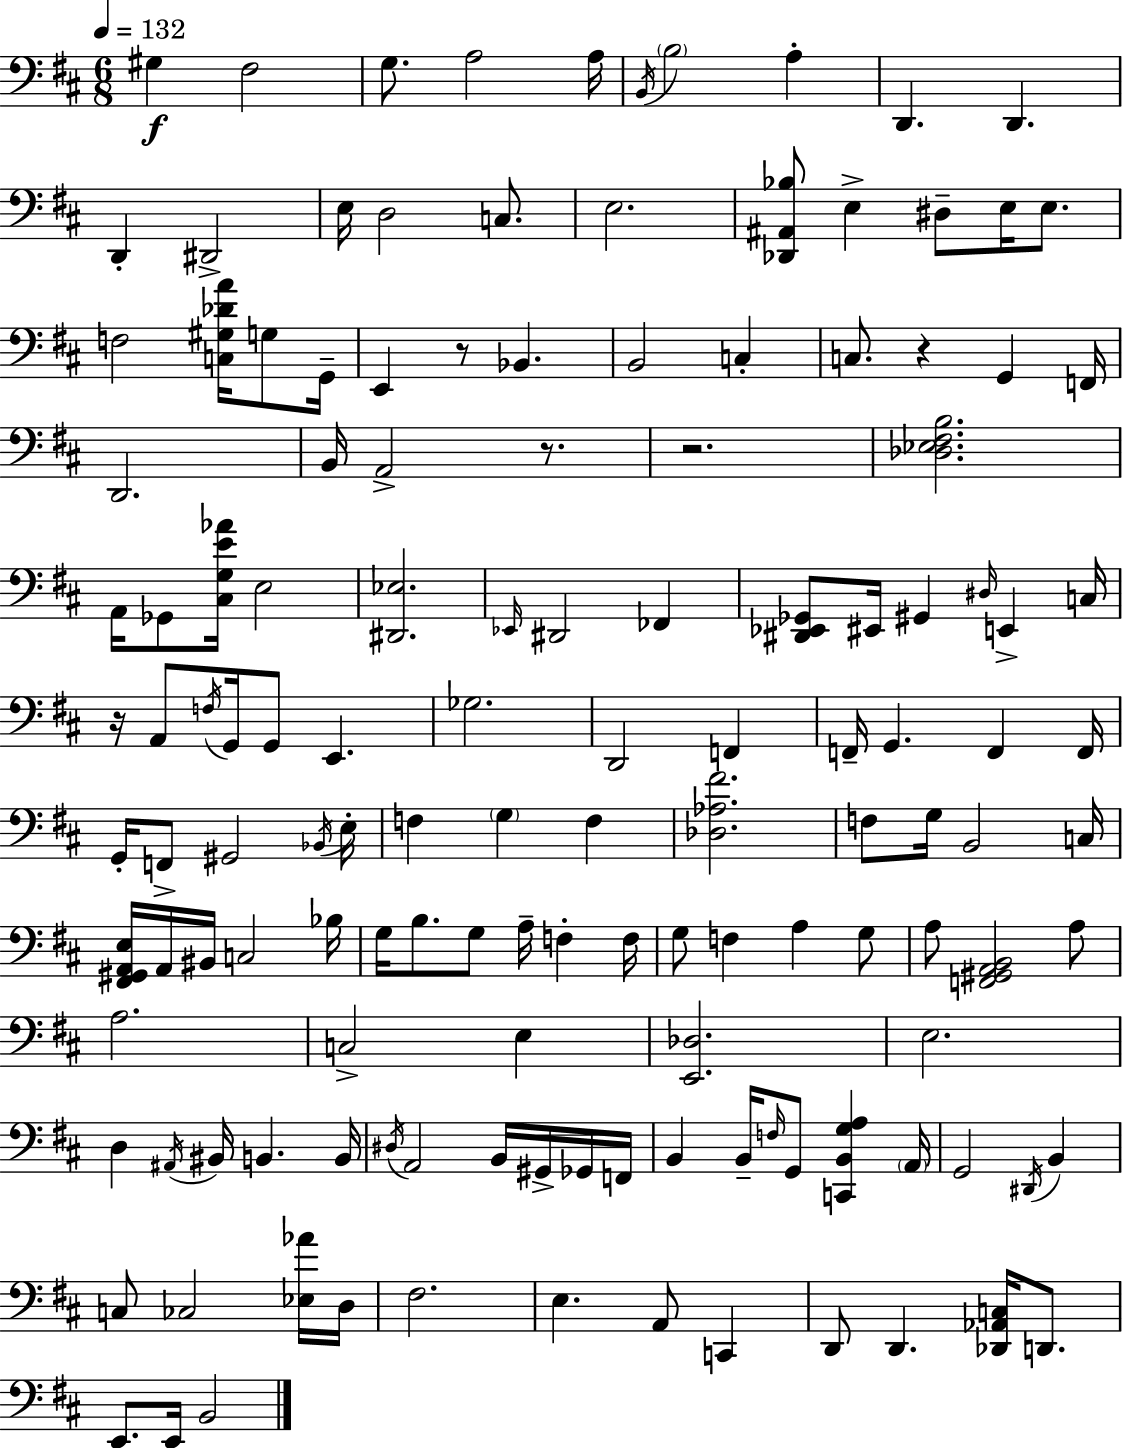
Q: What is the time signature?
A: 6/8